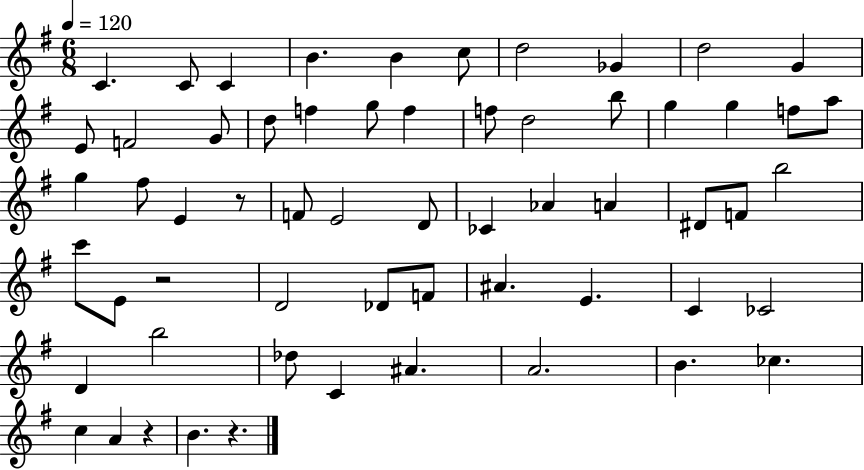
{
  \clef treble
  \numericTimeSignature
  \time 6/8
  \key g \major
  \tempo 4 = 120
  c'4. c'8 c'4 | b'4. b'4 c''8 | d''2 ges'4 | d''2 g'4 | \break e'8 f'2 g'8 | d''8 f''4 g''8 f''4 | f''8 d''2 b''8 | g''4 g''4 f''8 a''8 | \break g''4 fis''8 e'4 r8 | f'8 e'2 d'8 | ces'4 aes'4 a'4 | dis'8 f'8 b''2 | \break c'''8 e'8 r2 | d'2 des'8 f'8 | ais'4. e'4. | c'4 ces'2 | \break d'4 b''2 | des''8 c'4 ais'4. | a'2. | b'4. ces''4. | \break c''4 a'4 r4 | b'4. r4. | \bar "|."
}